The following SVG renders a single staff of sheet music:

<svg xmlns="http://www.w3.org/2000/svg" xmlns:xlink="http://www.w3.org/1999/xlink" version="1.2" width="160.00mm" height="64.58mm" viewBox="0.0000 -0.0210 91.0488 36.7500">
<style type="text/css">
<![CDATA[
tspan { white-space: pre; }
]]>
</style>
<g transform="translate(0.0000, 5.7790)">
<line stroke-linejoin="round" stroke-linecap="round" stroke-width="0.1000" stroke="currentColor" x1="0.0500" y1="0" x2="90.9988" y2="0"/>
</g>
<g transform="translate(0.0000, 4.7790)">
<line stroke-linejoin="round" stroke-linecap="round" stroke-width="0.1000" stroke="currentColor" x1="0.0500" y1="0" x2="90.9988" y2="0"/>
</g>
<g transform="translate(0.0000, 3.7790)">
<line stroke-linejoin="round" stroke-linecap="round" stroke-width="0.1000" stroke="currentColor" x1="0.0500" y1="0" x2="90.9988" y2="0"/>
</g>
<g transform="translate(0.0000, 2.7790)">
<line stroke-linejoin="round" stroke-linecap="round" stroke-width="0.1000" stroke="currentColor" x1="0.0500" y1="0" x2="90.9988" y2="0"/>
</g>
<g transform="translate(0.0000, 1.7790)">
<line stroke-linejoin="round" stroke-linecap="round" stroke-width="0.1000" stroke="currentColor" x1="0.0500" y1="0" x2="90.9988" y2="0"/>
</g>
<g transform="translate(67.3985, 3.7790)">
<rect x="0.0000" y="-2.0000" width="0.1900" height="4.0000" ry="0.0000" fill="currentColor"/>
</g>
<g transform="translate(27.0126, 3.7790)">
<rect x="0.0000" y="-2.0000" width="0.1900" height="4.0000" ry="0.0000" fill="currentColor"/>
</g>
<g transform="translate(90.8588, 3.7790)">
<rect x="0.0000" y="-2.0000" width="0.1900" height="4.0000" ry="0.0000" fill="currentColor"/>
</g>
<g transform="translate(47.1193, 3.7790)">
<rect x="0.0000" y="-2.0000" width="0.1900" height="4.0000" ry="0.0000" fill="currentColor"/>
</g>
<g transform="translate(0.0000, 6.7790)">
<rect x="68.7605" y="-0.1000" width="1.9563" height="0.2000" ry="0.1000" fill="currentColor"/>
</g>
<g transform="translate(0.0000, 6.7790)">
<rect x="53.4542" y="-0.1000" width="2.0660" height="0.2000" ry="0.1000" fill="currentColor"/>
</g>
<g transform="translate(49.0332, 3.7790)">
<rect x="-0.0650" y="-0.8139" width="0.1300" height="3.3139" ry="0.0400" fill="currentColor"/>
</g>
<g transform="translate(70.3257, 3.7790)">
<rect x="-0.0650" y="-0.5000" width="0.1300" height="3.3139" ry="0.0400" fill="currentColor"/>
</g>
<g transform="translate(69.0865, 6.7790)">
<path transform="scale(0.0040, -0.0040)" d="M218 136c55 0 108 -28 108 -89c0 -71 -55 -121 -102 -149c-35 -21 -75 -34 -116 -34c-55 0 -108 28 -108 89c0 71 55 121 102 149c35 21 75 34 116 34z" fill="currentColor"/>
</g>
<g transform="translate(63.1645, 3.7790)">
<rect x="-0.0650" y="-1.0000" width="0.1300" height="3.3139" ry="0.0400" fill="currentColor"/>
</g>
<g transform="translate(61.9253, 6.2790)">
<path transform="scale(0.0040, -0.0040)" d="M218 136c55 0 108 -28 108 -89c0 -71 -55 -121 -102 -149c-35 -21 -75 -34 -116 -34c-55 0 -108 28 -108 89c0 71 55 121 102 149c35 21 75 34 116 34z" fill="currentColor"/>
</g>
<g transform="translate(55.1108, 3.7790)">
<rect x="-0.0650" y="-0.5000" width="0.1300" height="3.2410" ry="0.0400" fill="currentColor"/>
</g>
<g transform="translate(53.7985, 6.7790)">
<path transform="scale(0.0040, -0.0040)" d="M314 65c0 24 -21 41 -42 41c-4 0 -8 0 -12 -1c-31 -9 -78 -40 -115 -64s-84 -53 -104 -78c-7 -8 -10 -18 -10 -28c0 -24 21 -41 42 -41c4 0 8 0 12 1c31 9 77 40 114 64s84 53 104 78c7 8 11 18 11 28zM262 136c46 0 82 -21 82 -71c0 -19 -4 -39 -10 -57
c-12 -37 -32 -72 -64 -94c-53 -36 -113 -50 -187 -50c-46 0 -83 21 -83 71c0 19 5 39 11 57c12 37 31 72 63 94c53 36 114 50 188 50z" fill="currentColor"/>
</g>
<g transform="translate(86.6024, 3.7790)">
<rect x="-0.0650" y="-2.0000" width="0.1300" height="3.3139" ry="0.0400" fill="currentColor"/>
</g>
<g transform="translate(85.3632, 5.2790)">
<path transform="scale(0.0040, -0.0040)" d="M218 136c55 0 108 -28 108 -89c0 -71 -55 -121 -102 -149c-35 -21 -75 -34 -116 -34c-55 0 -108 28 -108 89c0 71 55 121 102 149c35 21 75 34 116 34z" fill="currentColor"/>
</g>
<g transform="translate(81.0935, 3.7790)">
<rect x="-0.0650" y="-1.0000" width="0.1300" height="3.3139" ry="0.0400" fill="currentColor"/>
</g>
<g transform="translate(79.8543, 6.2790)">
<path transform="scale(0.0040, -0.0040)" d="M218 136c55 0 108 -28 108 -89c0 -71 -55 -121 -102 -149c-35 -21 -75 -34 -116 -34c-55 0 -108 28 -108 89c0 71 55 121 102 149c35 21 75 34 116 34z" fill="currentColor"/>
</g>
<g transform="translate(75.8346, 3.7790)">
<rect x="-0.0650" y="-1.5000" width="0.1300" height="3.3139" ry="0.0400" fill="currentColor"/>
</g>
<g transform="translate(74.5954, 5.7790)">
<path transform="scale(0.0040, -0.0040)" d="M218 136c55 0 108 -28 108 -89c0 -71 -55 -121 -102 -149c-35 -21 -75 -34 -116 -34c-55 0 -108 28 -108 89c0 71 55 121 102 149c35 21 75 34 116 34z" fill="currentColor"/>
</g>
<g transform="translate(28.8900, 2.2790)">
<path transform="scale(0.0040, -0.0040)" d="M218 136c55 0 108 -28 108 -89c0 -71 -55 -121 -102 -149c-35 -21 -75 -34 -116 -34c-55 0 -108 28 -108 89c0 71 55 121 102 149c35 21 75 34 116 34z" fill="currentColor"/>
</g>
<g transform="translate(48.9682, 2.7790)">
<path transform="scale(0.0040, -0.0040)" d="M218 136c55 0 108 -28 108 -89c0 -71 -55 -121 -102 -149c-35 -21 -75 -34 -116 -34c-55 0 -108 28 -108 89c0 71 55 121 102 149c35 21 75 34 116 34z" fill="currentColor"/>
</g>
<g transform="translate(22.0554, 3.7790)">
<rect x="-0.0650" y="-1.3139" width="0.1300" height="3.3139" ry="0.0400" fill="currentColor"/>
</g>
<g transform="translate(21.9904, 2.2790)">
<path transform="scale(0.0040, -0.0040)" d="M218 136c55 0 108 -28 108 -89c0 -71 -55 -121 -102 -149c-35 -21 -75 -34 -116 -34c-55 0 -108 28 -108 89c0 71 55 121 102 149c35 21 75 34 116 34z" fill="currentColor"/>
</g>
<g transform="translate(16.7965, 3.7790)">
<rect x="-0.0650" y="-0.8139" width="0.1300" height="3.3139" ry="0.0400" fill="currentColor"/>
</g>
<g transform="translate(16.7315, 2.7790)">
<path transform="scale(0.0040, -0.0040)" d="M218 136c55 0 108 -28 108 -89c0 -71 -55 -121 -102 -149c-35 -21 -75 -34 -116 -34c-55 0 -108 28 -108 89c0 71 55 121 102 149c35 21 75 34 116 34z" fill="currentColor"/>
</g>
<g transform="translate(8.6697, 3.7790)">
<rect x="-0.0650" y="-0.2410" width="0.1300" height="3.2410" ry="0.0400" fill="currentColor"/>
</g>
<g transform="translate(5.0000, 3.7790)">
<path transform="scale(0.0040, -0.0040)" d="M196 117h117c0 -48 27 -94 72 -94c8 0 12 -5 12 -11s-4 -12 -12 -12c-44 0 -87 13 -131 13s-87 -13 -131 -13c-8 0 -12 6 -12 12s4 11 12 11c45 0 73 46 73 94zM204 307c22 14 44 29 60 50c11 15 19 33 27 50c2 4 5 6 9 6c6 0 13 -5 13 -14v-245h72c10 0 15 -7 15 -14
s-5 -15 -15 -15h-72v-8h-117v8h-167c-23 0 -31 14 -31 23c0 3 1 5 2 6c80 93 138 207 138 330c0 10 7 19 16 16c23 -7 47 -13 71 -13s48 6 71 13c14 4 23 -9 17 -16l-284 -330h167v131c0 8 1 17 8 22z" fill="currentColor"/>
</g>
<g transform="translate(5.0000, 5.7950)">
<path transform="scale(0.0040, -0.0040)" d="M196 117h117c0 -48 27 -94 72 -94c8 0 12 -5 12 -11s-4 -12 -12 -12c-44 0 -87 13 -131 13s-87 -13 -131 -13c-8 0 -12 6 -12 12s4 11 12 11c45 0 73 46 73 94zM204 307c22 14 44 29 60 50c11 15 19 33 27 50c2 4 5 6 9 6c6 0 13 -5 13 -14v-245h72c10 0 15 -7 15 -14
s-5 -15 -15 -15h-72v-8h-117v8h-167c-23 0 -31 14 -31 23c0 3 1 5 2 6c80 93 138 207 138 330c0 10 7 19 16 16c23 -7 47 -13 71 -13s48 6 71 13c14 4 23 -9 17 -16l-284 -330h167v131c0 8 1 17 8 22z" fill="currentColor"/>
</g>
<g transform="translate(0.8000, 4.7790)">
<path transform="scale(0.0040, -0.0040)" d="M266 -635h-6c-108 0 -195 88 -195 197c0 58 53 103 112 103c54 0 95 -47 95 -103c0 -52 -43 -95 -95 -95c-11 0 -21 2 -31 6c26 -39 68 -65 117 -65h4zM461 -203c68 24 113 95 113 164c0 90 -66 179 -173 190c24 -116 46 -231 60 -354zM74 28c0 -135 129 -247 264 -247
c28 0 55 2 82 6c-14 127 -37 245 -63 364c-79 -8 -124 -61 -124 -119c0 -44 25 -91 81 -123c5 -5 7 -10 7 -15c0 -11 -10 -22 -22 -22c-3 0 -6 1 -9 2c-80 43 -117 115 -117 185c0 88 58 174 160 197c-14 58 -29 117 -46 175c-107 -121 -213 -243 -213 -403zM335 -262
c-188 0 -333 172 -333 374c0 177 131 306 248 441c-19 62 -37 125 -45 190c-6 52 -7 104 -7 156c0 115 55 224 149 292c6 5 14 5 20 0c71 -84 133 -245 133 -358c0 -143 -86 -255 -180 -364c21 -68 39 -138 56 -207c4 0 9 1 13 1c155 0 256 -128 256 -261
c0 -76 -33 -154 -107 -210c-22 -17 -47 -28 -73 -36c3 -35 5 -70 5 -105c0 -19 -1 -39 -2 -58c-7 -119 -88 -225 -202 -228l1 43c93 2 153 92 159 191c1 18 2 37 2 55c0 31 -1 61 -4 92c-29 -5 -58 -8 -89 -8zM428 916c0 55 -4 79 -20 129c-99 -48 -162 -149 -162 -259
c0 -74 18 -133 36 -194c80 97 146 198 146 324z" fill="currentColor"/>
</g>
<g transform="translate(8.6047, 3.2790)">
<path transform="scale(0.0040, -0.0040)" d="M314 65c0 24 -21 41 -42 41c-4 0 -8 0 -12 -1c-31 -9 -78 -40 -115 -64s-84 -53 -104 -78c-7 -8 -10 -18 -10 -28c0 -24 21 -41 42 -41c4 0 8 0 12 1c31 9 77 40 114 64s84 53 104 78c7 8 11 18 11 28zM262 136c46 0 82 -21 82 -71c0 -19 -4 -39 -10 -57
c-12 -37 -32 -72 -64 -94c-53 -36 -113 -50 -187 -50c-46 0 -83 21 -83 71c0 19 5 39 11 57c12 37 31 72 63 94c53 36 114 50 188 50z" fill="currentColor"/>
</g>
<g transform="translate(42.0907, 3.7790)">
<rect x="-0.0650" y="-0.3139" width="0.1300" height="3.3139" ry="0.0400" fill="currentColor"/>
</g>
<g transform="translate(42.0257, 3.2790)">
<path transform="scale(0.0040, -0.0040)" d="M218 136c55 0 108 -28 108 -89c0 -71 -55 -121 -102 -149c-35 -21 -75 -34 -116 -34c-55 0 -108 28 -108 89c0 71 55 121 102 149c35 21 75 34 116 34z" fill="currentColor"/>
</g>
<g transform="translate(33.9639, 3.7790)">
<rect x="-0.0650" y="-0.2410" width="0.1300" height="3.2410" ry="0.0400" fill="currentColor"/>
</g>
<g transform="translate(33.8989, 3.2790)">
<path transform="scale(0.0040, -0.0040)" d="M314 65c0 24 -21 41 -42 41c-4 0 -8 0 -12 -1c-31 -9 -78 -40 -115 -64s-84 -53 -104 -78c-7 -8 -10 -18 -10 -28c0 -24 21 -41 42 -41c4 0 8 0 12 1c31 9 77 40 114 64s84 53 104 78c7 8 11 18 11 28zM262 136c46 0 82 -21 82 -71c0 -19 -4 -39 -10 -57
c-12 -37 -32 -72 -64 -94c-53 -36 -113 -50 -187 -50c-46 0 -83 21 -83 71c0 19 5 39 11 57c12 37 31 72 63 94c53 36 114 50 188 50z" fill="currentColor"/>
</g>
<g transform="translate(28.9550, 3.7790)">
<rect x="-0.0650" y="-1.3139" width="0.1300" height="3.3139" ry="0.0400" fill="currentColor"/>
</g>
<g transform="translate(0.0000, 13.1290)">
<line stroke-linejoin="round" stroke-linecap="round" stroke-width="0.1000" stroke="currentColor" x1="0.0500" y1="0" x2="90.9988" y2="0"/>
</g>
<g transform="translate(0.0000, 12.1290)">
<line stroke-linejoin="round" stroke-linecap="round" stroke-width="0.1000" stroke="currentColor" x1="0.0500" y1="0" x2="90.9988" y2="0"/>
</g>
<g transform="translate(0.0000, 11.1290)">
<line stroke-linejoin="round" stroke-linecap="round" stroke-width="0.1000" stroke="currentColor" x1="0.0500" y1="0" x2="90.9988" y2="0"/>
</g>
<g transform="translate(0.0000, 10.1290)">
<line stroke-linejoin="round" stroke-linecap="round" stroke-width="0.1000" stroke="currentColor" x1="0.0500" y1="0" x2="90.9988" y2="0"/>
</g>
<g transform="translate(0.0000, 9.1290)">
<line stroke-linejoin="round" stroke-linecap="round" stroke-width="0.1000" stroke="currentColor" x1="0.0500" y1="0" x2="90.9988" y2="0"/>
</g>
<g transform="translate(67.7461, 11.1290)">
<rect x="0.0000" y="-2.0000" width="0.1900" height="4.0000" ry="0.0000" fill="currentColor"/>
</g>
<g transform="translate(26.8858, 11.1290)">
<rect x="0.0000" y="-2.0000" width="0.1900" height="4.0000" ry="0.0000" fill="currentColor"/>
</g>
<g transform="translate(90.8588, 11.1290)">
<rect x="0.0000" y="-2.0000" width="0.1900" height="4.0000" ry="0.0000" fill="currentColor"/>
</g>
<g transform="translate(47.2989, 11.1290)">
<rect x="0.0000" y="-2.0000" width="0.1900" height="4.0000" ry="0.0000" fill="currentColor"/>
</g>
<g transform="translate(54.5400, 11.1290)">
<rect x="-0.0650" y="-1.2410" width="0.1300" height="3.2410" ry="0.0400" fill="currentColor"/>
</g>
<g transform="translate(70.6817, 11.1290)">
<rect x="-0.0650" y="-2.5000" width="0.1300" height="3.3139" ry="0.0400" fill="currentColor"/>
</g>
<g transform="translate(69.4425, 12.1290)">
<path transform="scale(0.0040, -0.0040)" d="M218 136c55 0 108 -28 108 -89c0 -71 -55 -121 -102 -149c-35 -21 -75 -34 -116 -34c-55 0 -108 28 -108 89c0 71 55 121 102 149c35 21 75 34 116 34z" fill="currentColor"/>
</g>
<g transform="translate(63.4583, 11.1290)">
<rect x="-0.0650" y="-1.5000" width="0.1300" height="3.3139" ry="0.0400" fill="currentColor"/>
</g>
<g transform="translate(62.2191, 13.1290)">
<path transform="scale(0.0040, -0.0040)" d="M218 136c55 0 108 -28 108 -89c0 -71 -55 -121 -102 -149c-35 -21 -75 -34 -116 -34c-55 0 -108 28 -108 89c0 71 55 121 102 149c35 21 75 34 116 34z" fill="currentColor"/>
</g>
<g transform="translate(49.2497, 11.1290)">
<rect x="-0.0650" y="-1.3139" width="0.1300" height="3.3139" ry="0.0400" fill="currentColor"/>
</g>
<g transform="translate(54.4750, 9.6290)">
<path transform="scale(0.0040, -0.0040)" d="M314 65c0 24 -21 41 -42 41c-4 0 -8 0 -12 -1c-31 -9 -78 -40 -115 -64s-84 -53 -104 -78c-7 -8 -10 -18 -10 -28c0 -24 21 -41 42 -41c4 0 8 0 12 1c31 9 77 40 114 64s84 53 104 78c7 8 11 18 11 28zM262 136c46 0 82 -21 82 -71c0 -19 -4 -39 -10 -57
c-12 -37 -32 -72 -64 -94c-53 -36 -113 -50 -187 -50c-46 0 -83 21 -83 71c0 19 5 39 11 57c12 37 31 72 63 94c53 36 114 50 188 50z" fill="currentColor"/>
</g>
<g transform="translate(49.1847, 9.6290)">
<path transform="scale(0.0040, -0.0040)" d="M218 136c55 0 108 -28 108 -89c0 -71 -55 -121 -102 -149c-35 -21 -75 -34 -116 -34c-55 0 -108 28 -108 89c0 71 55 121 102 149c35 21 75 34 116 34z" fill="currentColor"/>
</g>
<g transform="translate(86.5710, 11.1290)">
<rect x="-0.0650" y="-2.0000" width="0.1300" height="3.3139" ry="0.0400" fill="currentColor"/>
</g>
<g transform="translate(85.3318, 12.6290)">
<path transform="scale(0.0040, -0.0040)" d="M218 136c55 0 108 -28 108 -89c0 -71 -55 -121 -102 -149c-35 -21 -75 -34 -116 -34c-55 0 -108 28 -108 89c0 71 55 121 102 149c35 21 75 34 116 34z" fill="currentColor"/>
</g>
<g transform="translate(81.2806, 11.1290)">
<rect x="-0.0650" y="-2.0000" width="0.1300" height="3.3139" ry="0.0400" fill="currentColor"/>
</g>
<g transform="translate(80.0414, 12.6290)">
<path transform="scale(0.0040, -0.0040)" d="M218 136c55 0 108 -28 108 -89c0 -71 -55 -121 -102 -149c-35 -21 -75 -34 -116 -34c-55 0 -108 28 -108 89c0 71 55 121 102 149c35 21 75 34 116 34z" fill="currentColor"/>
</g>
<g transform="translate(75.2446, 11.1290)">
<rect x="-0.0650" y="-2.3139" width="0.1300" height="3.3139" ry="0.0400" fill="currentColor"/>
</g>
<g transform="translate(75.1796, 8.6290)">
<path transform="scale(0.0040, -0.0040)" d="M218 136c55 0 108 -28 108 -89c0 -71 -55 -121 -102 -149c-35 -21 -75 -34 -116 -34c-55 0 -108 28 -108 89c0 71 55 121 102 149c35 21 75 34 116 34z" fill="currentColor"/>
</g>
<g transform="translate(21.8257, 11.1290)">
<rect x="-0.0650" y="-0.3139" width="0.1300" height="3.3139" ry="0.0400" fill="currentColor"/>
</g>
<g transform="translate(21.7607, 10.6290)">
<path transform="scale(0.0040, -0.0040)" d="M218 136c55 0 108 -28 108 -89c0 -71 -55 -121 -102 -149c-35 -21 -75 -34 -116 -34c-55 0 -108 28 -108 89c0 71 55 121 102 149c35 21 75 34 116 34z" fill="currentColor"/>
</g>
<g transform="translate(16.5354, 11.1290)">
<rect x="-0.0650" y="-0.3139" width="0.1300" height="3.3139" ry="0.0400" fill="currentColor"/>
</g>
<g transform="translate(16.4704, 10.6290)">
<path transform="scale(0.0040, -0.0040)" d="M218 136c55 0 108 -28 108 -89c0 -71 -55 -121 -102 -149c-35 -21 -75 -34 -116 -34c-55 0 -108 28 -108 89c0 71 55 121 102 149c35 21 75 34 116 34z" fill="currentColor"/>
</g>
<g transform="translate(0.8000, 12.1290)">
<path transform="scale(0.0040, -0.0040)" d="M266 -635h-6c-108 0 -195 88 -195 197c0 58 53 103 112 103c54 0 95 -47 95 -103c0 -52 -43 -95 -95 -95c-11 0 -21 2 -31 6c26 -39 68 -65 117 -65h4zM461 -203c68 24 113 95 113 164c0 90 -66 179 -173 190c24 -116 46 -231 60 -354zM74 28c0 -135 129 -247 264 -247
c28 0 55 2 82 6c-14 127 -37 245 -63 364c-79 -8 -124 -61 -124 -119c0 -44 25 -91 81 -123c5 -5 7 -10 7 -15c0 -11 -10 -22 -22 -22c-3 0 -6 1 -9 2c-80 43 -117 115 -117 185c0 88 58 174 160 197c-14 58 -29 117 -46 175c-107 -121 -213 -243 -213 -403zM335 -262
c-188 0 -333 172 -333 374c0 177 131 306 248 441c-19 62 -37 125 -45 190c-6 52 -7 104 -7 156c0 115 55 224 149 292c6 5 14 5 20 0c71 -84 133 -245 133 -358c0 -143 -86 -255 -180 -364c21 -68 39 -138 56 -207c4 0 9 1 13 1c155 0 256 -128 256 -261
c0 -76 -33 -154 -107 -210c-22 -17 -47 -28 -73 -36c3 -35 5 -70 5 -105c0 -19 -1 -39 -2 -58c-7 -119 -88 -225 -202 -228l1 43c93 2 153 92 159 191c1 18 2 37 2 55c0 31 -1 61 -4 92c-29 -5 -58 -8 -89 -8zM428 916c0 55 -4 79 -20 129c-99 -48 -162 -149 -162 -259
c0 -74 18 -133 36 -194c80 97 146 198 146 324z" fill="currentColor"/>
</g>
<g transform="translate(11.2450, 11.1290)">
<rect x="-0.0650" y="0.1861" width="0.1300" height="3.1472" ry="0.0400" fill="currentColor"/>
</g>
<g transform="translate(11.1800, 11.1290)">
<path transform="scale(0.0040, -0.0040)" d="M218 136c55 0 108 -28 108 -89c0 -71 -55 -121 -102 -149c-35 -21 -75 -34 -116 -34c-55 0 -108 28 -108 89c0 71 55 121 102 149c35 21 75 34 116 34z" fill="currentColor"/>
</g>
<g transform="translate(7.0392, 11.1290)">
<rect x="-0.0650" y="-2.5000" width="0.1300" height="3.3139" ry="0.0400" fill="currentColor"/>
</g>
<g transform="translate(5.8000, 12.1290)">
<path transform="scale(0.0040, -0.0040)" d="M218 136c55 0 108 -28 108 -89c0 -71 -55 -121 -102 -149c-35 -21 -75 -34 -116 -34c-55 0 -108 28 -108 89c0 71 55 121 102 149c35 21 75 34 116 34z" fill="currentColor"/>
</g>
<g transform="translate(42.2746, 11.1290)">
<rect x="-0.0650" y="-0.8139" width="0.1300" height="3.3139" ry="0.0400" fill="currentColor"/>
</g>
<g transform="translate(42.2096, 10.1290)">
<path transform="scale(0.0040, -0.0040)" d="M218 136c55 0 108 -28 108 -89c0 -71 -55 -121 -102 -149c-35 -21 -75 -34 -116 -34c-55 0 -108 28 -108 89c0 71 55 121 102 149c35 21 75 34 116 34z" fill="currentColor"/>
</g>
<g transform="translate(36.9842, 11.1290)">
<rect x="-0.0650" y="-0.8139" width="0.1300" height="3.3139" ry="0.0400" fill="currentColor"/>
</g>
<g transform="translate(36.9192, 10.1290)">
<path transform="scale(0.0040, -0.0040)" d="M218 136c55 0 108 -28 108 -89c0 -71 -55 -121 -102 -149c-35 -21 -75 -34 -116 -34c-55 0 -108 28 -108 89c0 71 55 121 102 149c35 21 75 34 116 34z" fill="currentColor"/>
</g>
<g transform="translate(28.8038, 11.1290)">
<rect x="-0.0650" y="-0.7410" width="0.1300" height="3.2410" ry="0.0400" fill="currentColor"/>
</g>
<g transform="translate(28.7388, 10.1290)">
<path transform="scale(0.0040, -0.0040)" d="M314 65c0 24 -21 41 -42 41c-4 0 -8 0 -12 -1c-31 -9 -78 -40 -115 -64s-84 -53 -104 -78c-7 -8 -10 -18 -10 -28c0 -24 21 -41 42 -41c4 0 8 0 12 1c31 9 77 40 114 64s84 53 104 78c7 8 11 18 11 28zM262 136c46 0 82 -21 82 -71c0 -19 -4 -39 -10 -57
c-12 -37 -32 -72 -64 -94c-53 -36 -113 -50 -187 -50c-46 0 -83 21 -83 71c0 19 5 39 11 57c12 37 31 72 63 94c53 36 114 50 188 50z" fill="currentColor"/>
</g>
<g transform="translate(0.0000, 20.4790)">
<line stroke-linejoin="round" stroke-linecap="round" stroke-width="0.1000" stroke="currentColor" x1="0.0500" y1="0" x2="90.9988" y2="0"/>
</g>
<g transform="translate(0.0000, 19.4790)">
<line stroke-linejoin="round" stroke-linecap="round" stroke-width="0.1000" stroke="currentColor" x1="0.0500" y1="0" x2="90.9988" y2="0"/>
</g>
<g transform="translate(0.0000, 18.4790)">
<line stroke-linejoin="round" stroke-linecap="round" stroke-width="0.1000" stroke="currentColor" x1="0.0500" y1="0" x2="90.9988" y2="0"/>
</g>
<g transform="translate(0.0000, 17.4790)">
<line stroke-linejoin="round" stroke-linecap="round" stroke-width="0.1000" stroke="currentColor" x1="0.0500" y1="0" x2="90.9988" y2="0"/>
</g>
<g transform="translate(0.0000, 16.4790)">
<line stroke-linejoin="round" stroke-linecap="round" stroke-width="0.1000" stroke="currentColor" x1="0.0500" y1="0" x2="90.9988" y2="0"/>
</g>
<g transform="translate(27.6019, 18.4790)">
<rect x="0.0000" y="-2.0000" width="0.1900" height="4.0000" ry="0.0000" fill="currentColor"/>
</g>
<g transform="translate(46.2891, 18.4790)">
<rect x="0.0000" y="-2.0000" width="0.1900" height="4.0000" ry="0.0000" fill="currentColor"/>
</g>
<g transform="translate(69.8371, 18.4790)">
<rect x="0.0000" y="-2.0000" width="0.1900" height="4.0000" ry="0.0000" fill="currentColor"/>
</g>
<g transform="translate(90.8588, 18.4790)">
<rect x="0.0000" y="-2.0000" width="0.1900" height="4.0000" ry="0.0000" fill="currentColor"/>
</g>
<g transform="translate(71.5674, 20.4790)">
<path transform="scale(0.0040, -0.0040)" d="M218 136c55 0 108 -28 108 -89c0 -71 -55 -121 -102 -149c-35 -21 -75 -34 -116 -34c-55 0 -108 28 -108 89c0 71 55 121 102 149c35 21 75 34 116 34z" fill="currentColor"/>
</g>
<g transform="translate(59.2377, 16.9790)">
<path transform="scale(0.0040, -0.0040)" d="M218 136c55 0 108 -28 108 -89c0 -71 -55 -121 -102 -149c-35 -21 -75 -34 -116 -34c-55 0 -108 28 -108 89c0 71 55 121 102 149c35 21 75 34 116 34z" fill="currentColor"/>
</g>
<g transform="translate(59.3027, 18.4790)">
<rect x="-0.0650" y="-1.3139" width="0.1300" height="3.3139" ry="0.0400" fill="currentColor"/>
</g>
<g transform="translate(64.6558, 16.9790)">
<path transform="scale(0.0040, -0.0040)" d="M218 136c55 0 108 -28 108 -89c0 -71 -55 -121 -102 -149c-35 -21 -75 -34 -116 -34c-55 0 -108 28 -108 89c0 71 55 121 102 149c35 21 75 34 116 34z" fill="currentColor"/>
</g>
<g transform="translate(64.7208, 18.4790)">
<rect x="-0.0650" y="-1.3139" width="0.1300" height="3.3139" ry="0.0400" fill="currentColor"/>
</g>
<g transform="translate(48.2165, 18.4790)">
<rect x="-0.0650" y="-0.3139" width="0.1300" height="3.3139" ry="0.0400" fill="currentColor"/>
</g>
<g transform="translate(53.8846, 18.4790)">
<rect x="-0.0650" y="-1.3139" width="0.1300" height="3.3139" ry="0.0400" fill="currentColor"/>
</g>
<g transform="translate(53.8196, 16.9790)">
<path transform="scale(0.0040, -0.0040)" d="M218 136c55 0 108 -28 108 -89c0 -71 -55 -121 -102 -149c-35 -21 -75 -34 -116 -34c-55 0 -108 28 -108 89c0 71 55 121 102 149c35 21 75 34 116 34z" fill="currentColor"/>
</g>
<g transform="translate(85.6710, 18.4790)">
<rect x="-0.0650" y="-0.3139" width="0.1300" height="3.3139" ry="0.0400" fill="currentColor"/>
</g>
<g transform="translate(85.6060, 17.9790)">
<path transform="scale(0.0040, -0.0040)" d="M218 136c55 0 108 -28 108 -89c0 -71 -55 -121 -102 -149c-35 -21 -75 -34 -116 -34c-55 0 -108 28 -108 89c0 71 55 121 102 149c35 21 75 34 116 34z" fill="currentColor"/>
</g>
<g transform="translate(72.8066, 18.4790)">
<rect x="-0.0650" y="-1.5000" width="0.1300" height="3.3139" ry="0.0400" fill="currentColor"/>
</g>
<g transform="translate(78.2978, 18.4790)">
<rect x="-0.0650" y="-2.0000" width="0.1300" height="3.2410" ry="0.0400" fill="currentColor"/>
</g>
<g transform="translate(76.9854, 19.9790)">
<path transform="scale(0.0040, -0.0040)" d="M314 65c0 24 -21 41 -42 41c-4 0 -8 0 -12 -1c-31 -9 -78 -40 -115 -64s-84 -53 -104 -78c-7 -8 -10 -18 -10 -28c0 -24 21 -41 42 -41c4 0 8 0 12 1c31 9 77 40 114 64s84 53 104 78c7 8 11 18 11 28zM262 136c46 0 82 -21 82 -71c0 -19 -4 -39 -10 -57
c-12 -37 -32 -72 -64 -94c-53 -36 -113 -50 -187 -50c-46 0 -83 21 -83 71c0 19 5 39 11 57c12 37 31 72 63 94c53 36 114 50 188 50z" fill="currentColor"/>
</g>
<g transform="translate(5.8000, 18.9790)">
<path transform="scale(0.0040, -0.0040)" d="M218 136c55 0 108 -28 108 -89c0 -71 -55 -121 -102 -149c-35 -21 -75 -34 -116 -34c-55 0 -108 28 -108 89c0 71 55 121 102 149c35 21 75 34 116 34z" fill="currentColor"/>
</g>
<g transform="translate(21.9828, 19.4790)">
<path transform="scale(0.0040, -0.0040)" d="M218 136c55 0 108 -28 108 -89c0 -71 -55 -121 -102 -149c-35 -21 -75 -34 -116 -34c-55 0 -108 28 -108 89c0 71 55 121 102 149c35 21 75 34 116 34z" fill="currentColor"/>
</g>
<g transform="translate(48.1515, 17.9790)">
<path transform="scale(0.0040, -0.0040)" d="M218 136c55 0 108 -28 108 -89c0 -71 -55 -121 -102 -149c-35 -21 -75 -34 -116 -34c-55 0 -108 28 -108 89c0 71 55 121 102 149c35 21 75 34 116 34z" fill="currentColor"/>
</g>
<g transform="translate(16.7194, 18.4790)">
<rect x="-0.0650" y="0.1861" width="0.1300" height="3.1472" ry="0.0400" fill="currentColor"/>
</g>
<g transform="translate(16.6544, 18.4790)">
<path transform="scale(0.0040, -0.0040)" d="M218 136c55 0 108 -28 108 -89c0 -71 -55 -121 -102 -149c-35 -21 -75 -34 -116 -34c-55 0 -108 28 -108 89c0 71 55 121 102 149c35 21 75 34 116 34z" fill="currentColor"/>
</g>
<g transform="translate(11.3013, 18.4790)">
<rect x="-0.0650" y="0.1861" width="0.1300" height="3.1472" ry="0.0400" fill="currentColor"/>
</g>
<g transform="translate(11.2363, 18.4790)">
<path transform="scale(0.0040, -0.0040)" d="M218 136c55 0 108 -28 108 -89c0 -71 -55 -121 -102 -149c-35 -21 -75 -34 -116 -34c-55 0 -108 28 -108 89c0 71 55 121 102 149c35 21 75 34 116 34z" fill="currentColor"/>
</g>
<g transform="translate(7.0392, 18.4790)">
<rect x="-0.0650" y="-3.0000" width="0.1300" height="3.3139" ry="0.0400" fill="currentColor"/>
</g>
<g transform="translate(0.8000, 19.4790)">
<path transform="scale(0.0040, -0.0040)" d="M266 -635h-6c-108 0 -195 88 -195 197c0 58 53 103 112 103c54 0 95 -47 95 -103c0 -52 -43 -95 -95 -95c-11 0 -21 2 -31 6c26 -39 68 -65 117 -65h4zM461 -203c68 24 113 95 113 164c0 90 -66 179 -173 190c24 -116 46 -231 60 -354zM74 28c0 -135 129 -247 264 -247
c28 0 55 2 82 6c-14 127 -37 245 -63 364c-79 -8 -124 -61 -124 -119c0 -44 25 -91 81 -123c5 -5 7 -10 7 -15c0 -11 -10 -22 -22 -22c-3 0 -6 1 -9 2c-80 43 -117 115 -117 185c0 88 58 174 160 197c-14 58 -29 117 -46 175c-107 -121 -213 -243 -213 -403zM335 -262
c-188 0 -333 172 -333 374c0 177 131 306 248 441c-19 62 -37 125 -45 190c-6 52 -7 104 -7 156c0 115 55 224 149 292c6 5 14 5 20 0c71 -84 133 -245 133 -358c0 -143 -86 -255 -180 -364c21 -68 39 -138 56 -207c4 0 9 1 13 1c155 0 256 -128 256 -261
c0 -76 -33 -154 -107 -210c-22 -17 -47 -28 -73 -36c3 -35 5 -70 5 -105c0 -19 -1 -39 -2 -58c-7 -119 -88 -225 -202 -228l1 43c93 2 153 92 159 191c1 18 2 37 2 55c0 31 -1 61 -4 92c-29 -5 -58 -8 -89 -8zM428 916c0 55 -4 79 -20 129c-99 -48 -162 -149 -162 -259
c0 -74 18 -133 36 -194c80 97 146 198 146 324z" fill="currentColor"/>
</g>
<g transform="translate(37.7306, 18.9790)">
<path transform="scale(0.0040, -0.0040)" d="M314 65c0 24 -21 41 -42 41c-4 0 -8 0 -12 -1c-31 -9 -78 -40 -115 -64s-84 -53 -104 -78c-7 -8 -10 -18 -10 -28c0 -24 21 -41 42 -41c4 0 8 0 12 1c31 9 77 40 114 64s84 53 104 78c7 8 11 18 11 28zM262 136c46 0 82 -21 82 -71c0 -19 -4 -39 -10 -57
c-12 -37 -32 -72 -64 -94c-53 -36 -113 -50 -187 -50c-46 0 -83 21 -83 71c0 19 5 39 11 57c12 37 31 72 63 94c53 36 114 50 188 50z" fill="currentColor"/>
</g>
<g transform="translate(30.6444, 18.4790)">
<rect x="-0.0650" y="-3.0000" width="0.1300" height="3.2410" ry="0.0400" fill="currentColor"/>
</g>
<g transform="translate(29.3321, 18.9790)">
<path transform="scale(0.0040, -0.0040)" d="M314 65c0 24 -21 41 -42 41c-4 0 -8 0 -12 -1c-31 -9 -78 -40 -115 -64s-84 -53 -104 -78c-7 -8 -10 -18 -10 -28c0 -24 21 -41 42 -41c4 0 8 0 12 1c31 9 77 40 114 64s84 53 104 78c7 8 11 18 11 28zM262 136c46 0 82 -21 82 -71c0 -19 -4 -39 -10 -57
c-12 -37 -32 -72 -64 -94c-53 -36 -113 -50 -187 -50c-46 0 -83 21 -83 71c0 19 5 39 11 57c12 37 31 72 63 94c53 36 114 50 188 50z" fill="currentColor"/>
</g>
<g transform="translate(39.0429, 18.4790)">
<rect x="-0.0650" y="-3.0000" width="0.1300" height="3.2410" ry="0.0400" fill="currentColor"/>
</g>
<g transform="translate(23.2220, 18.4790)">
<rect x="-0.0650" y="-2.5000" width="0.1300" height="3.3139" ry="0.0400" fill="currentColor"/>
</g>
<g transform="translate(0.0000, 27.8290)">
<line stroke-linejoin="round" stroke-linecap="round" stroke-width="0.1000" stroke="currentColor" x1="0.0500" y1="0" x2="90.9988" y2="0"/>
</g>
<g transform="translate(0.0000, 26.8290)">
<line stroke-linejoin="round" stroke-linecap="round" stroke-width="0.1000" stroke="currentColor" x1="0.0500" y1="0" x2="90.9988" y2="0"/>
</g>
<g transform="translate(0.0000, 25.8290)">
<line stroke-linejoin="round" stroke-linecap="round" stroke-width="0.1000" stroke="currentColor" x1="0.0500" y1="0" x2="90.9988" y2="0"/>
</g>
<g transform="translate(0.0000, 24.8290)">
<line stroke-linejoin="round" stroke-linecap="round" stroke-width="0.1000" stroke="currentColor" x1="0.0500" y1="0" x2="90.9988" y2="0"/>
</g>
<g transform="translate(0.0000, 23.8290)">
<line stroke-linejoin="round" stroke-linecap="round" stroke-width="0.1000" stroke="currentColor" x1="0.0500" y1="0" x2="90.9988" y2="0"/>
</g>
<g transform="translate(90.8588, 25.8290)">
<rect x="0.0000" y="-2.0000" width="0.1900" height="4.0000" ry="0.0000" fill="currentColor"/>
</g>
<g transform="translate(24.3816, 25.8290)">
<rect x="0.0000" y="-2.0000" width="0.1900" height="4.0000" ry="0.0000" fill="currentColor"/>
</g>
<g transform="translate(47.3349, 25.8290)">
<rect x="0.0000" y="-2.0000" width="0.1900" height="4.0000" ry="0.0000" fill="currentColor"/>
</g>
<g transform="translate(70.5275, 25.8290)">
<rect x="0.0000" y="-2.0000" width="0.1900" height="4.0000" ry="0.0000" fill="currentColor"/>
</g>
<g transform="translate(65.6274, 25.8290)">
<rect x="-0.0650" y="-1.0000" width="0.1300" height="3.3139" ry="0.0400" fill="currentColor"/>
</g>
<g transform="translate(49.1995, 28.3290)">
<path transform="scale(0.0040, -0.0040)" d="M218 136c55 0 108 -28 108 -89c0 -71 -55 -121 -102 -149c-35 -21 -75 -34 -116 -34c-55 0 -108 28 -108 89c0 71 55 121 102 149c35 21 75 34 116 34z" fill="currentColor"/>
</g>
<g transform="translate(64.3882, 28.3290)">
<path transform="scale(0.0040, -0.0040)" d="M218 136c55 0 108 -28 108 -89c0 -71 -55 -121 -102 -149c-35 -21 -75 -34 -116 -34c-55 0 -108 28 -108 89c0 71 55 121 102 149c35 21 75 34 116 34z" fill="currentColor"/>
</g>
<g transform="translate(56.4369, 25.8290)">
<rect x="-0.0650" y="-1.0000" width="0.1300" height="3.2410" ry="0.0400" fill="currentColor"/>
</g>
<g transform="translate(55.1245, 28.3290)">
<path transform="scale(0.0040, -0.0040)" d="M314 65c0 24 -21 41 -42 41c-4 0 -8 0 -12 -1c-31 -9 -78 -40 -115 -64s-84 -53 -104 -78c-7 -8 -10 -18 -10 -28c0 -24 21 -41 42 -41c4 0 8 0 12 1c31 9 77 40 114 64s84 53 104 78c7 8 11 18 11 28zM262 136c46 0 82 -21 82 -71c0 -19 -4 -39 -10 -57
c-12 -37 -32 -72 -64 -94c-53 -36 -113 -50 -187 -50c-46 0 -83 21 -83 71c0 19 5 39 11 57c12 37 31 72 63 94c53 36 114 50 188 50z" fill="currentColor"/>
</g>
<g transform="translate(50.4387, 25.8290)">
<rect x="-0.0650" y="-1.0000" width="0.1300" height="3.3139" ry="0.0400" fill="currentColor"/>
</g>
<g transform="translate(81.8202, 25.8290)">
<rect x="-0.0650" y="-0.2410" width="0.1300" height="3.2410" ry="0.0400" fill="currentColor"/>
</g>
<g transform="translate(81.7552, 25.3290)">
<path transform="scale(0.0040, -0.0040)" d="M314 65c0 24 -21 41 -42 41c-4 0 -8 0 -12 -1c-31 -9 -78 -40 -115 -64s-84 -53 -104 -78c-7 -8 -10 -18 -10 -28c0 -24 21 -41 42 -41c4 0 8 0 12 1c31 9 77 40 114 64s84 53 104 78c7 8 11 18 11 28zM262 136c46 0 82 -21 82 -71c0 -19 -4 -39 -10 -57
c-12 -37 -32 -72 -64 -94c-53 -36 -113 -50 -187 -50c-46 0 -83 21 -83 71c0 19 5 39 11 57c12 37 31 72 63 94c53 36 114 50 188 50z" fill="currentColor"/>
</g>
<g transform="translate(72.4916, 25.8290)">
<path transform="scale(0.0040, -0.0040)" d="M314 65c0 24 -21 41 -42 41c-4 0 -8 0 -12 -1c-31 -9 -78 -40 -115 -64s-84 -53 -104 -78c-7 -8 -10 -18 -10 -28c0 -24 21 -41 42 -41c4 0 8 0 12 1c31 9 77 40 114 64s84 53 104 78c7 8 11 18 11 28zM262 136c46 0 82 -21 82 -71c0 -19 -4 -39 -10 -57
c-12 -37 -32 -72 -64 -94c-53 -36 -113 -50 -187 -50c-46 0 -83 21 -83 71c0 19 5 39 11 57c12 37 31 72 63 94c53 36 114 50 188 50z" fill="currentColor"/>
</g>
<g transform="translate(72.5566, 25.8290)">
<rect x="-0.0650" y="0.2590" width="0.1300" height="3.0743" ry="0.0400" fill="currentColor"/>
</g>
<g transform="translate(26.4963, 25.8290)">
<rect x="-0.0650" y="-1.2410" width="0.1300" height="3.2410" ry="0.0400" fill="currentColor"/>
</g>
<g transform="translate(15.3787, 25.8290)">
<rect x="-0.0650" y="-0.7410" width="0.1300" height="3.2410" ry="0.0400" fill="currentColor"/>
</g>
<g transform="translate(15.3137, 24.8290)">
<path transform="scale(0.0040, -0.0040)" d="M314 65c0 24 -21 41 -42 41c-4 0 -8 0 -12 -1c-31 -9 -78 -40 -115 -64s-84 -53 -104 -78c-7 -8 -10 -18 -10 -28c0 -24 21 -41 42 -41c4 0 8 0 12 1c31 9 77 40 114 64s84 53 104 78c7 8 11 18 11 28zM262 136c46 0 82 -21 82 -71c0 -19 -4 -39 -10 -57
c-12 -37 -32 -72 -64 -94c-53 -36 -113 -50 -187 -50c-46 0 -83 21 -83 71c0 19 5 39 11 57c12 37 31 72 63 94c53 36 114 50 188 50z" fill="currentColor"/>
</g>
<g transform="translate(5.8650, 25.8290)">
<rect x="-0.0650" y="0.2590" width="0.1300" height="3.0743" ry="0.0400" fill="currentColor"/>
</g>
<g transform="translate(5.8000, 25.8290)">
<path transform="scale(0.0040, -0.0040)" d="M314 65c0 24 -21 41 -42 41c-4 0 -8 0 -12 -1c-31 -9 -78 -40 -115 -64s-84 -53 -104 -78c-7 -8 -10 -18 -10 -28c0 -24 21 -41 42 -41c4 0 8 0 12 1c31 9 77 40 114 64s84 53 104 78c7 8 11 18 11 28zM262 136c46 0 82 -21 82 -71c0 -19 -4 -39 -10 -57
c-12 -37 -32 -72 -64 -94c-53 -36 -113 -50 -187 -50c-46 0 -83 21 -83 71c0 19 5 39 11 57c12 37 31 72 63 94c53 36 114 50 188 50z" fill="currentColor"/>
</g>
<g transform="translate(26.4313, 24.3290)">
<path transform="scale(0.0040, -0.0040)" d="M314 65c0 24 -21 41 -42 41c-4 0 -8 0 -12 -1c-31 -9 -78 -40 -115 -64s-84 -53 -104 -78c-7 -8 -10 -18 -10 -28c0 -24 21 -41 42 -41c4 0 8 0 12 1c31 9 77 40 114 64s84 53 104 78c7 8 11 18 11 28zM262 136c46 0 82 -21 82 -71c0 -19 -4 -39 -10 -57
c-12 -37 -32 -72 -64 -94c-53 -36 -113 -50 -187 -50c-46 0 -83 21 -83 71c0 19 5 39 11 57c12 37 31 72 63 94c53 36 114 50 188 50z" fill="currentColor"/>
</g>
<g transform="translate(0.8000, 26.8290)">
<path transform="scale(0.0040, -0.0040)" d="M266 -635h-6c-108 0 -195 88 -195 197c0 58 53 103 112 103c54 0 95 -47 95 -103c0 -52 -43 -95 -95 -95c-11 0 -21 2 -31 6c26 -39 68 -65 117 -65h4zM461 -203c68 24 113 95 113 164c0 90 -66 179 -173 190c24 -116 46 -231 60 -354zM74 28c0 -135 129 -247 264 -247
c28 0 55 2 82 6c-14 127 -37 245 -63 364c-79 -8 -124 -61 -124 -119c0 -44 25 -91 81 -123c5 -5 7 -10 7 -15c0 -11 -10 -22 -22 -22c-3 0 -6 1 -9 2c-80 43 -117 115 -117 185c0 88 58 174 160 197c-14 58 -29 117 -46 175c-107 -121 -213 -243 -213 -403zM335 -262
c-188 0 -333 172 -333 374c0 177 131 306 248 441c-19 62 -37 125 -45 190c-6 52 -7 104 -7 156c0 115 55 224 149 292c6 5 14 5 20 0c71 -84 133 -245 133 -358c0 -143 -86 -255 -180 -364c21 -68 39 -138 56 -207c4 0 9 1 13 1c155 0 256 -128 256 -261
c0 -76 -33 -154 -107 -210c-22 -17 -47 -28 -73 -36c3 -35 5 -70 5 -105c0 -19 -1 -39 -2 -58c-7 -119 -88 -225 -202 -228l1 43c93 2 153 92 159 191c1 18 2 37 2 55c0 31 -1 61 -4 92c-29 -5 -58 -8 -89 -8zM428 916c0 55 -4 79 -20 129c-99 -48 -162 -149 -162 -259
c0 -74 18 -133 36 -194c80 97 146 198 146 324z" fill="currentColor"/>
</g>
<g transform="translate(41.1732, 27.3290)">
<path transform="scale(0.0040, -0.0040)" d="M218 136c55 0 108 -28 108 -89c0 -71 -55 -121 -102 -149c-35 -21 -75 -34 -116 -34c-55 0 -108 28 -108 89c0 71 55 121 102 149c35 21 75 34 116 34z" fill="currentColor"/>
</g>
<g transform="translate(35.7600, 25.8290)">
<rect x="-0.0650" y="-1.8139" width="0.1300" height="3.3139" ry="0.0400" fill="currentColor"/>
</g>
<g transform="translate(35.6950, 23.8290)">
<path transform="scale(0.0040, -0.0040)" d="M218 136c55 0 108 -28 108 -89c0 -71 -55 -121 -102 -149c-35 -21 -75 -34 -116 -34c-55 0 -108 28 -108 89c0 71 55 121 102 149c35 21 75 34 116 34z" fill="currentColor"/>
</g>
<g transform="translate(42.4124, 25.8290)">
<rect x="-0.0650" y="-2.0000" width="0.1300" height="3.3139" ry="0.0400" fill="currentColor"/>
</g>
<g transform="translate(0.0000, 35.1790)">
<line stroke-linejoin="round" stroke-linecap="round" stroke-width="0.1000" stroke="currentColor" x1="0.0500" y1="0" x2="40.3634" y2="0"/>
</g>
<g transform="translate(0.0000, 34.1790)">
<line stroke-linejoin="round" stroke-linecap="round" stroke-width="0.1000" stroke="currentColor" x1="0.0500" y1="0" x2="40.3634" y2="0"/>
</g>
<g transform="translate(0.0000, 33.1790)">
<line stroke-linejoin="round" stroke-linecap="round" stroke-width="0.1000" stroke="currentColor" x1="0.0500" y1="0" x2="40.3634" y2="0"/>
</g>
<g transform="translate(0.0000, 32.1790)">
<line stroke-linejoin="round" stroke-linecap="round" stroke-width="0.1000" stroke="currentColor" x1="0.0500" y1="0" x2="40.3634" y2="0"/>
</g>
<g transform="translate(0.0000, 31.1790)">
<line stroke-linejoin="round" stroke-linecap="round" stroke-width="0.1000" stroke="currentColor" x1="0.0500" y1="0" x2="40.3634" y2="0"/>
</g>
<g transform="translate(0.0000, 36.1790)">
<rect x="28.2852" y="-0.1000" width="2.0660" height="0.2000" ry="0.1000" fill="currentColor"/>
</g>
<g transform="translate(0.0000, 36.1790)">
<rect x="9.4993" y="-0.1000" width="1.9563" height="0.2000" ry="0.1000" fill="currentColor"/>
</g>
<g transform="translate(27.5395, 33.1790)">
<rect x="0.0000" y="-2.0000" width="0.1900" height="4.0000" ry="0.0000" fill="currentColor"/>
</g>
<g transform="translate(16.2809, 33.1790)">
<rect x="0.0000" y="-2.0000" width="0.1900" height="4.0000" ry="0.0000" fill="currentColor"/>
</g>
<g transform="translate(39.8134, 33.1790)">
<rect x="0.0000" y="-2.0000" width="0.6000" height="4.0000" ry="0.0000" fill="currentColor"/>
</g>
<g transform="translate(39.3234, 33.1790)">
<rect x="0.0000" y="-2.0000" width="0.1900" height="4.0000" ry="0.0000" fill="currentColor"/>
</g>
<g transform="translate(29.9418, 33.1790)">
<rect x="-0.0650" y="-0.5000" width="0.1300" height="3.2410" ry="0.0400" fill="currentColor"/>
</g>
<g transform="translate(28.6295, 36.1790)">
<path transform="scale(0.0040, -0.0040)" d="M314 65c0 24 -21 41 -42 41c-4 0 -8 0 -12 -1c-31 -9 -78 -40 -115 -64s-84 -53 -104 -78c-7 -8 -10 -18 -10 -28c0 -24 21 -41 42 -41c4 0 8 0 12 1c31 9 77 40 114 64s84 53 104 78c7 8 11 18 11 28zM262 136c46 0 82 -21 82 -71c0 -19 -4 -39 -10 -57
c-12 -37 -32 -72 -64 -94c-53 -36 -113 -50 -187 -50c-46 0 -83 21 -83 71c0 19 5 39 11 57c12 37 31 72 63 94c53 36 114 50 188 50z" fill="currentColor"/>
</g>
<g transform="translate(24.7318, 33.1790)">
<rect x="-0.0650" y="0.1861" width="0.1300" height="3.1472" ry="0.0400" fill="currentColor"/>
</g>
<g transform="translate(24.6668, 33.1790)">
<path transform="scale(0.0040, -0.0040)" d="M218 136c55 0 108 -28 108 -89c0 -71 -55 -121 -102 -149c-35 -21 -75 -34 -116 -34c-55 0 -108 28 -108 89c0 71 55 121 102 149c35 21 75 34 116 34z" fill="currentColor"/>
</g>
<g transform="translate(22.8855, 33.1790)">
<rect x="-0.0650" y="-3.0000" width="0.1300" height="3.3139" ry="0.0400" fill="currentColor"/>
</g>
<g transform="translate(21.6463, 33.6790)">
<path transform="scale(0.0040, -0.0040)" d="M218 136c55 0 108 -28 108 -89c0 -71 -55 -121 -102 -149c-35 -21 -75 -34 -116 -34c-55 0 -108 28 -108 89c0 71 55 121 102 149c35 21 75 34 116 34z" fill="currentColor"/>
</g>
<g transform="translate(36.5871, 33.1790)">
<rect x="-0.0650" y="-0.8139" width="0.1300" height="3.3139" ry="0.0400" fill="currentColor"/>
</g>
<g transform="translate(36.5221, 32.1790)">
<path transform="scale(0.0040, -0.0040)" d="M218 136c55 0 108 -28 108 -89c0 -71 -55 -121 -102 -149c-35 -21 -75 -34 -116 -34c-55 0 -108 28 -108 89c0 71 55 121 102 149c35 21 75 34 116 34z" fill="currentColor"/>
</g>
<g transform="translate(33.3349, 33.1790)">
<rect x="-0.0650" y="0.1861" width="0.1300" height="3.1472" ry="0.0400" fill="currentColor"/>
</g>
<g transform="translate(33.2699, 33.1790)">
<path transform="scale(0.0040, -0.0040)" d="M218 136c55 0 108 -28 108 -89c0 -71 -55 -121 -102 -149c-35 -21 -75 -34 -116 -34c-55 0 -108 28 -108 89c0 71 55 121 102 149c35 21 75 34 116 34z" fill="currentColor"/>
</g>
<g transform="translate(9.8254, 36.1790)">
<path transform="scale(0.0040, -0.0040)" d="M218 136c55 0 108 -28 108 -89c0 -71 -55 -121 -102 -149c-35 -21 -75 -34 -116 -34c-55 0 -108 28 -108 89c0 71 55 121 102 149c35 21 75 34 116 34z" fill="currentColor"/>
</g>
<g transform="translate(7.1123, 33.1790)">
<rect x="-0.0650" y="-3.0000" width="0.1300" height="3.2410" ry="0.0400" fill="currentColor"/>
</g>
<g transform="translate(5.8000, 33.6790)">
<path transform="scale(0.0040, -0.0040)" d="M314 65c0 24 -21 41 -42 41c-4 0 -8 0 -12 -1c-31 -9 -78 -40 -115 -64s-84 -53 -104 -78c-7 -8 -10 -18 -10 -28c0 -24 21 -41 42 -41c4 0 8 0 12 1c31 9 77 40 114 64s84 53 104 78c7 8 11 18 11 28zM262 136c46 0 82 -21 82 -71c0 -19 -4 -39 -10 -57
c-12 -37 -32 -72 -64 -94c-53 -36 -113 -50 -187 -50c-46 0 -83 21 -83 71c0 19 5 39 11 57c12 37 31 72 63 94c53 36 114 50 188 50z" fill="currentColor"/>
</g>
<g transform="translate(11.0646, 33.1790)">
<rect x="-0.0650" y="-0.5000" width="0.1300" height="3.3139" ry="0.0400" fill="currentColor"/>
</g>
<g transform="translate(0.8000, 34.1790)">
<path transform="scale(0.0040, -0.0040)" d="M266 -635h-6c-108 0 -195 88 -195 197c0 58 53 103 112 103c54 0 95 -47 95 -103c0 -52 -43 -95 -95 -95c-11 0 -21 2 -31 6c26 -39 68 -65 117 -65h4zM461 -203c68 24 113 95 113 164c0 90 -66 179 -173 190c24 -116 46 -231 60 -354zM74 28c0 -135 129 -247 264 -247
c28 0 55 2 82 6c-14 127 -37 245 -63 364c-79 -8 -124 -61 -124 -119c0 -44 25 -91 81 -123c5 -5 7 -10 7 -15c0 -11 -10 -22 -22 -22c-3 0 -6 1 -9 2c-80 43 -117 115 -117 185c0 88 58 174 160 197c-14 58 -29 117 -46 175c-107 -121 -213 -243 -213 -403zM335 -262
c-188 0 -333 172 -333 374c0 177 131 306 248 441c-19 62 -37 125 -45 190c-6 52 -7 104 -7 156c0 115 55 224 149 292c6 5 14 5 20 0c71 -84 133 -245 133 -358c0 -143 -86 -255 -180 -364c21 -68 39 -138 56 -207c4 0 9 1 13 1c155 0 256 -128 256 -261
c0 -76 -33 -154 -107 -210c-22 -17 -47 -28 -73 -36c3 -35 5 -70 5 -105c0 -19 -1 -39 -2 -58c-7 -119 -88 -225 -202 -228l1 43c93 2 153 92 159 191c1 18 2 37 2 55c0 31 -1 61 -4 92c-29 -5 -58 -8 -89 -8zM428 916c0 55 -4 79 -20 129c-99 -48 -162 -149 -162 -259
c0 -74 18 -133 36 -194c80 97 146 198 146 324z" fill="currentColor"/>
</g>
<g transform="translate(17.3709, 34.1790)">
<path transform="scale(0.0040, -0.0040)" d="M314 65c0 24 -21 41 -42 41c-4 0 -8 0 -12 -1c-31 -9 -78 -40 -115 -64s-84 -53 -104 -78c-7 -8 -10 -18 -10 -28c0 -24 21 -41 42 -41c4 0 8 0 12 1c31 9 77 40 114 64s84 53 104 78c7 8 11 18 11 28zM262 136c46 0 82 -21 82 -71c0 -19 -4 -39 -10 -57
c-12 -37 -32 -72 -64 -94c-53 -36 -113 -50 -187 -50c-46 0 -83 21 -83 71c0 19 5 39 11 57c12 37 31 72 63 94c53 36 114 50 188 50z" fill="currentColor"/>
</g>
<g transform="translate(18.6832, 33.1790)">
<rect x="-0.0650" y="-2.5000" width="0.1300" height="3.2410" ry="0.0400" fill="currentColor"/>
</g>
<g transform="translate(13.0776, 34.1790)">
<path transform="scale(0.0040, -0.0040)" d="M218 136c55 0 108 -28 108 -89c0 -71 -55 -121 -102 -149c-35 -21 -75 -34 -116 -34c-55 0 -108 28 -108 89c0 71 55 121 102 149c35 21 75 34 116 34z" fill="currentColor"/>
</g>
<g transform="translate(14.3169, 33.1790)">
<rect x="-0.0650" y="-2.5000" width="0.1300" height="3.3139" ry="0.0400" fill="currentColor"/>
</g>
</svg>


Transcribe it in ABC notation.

X:1
T:
M:4/4
L:1/8
K:C
c4 d2 e2 | e2 c4 c2 | d2 C4 D2 | C2 E2 D2 F2 |
G2 B2 c2 c2 | d4 d2 d2 | e2 e4 E2 | G2 g2 F2 F2 |
A2 B2 B2 G2 | A4 A4 | c2 e2 e2 e2 | E2 F4 c2 |
B4 d4 | e4 f2 F2 | D2 D4 D2 | B4 c4 |
A4 C2 G2 | G4 A2 B2 | C4 B2 d2 |]